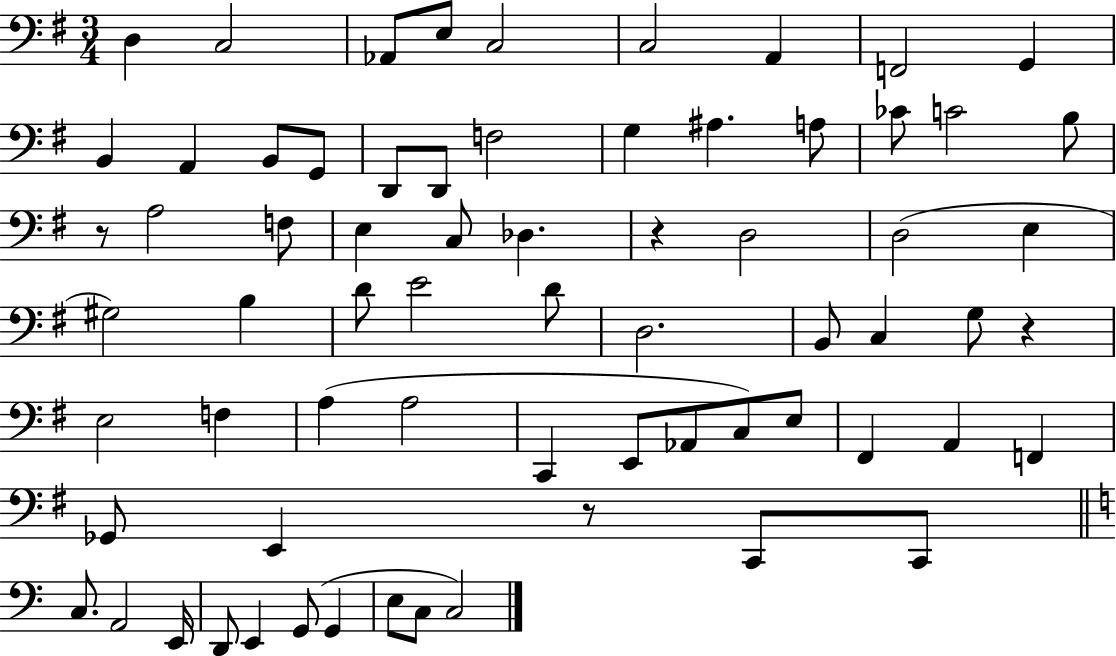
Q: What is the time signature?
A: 3/4